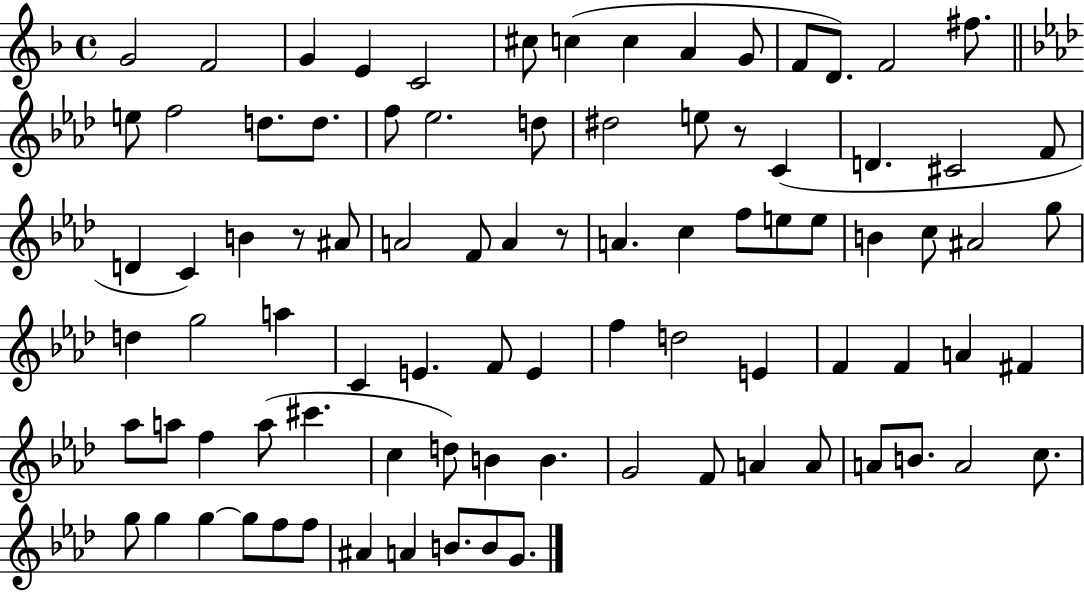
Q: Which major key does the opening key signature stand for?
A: F major